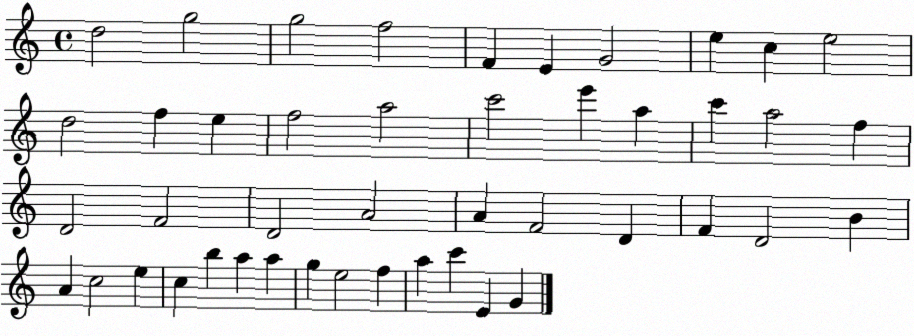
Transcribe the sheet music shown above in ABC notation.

X:1
T:
M:C
L:1/8
K:C
d4 g4 | g4 f4 | F2 E2 G4 | e2 c2 e4 |
d4 f2 e2 | f4 a4 | c'4 e'2 a2 | c'2 a4 f2 |
D4 F4 | D4 A4 | A2 F4 D2 | F2 D4 B2 |
A2 c4 e2 | c2 b2 a2 a2 | g2 e4 f2 | a2 c'2 E2 G2 |]